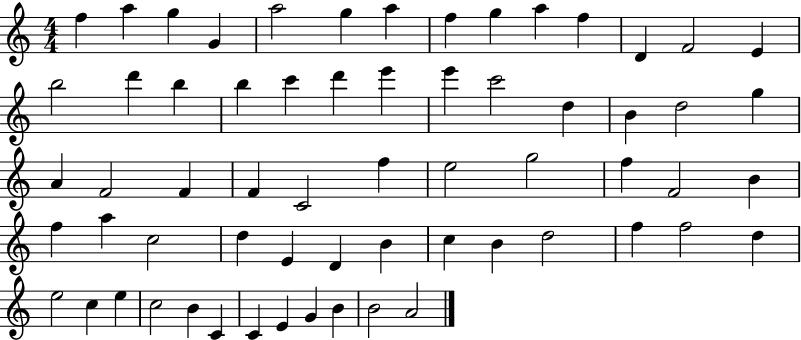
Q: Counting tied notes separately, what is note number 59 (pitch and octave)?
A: E4